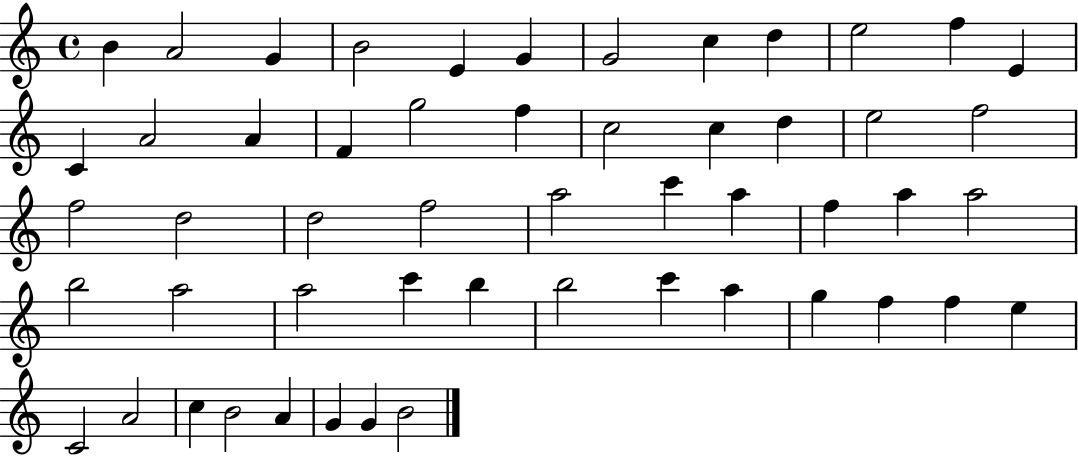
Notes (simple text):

B4/q A4/h G4/q B4/h E4/q G4/q G4/h C5/q D5/q E5/h F5/q E4/q C4/q A4/h A4/q F4/q G5/h F5/q C5/h C5/q D5/q E5/h F5/h F5/h D5/h D5/h F5/h A5/h C6/q A5/q F5/q A5/q A5/h B5/h A5/h A5/h C6/q B5/q B5/h C6/q A5/q G5/q F5/q F5/q E5/q C4/h A4/h C5/q B4/h A4/q G4/q G4/q B4/h